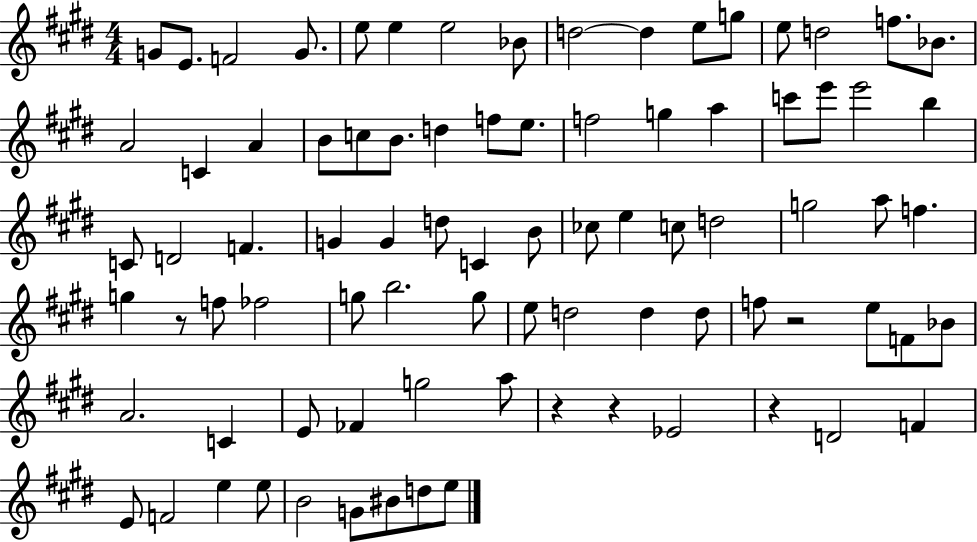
X:1
T:
M:4/4
L:1/8
K:E
=G E3/2 =F4 =G3/2 | e e2 e4 _B | =d4- =d2 e =g | e =d4 =f3/2 _B3/2 |
A4 =C2 A2 | B =c B3/2 =d2 =f e3/2 | =f4 =g2 a2 | =c' e' e'4 b2 |
=C =D4 =F3 | =G2 =G2 =d =C2 B | _c e2 =c =d4 | =g4 a =f3 |
=g2 z =f _f4 | =g b6 =g | e =d4 =d2 =d | =f z4 e =F _B |
A6 =C2 | E _F2 =g4 a | z2 z2 _E4 | z2 =D4 =F2 |
E =F4 e2 e | B4 =G ^B =d e |]